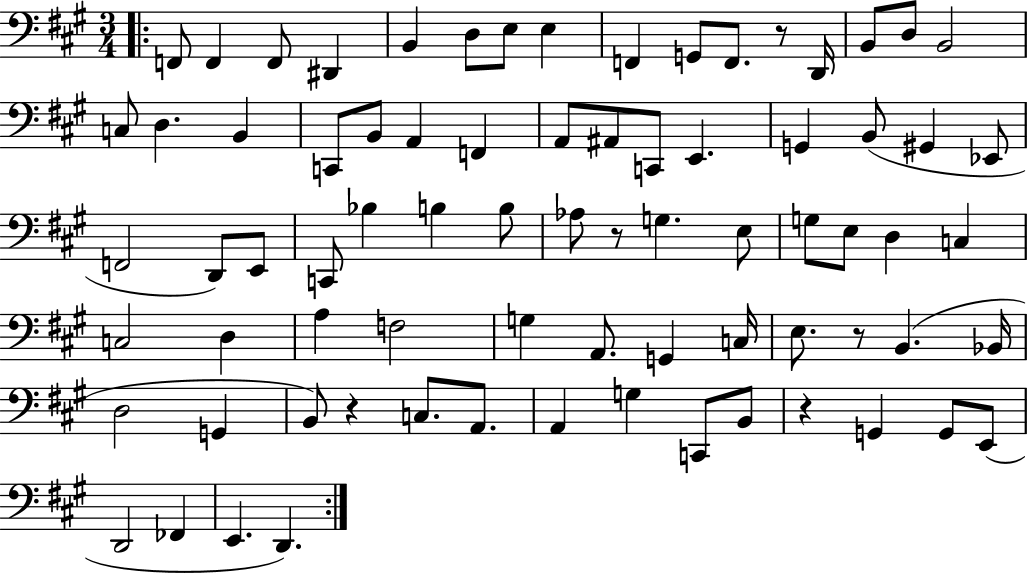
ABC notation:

X:1
T:
M:3/4
L:1/8
K:A clef=bass
|: =F,, =F,,2 =F,, ^D,,2 | B,,2 D, E, E,2 | =F,,2 =G,, =F,,3/2 z D,,/2 | B,, D, B,,4 |
=C, D,3 B,,2 | =C,, B,, A,,2 =F,,2 | A,, ^A,, =C,, E,,3 | =G,,2 (B,, ^G,,2 _E,, |
=F,,4 D,,) E,, | =C,, _B,2 =B,2 =B, | _A, z =G,3 E, | =G, E, D,2 =C,2 |
=C,4 D,2 | A,2 =F,4 | =G,2 A,,3/2 =G,,2 =C,/2 | E,3/2 z (B,,3 _B,,/2 |
D,4 =G,,2 | B,,) z2 =C,3/2 A,,3/2 | A,,2 =G,2 =C,, B,, | z2 =G,,2 =G,, (E,, |
D,,4 _F,,2 | E,,3 D,,3) :|